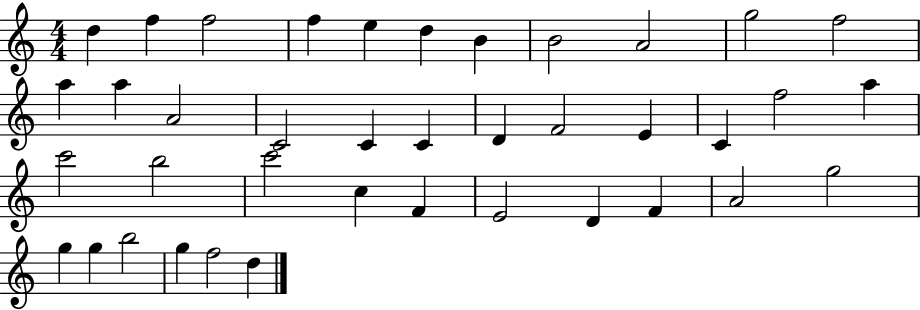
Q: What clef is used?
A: treble